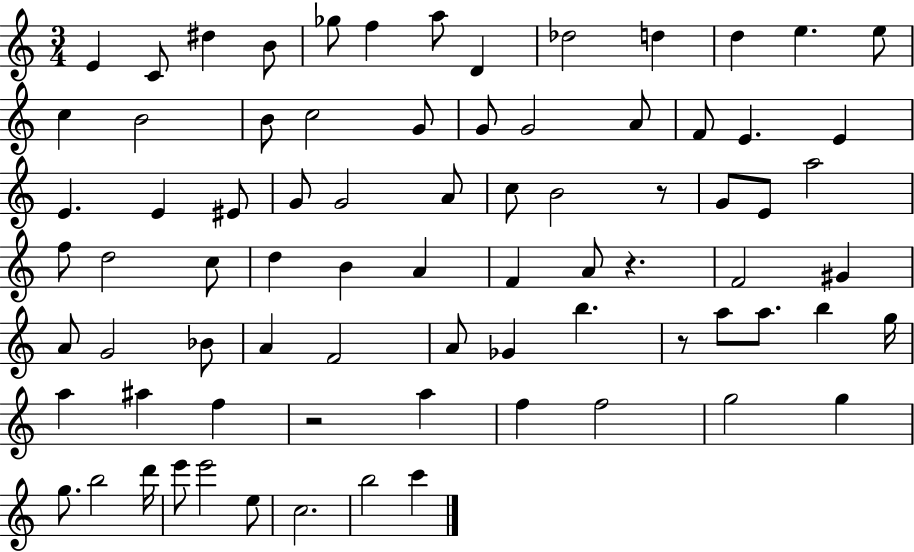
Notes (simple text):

E4/q C4/e D#5/q B4/e Gb5/e F5/q A5/e D4/q Db5/h D5/q D5/q E5/q. E5/e C5/q B4/h B4/e C5/h G4/e G4/e G4/h A4/e F4/e E4/q. E4/q E4/q. E4/q E#4/e G4/e G4/h A4/e C5/e B4/h R/e G4/e E4/e A5/h F5/e D5/h C5/e D5/q B4/q A4/q F4/q A4/e R/q. F4/h G#4/q A4/e G4/h Bb4/e A4/q F4/h A4/e Gb4/q B5/q. R/e A5/e A5/e. B5/q G5/s A5/q A#5/q F5/q R/h A5/q F5/q F5/h G5/h G5/q G5/e. B5/h D6/s E6/e E6/h E5/e C5/h. B5/h C6/q